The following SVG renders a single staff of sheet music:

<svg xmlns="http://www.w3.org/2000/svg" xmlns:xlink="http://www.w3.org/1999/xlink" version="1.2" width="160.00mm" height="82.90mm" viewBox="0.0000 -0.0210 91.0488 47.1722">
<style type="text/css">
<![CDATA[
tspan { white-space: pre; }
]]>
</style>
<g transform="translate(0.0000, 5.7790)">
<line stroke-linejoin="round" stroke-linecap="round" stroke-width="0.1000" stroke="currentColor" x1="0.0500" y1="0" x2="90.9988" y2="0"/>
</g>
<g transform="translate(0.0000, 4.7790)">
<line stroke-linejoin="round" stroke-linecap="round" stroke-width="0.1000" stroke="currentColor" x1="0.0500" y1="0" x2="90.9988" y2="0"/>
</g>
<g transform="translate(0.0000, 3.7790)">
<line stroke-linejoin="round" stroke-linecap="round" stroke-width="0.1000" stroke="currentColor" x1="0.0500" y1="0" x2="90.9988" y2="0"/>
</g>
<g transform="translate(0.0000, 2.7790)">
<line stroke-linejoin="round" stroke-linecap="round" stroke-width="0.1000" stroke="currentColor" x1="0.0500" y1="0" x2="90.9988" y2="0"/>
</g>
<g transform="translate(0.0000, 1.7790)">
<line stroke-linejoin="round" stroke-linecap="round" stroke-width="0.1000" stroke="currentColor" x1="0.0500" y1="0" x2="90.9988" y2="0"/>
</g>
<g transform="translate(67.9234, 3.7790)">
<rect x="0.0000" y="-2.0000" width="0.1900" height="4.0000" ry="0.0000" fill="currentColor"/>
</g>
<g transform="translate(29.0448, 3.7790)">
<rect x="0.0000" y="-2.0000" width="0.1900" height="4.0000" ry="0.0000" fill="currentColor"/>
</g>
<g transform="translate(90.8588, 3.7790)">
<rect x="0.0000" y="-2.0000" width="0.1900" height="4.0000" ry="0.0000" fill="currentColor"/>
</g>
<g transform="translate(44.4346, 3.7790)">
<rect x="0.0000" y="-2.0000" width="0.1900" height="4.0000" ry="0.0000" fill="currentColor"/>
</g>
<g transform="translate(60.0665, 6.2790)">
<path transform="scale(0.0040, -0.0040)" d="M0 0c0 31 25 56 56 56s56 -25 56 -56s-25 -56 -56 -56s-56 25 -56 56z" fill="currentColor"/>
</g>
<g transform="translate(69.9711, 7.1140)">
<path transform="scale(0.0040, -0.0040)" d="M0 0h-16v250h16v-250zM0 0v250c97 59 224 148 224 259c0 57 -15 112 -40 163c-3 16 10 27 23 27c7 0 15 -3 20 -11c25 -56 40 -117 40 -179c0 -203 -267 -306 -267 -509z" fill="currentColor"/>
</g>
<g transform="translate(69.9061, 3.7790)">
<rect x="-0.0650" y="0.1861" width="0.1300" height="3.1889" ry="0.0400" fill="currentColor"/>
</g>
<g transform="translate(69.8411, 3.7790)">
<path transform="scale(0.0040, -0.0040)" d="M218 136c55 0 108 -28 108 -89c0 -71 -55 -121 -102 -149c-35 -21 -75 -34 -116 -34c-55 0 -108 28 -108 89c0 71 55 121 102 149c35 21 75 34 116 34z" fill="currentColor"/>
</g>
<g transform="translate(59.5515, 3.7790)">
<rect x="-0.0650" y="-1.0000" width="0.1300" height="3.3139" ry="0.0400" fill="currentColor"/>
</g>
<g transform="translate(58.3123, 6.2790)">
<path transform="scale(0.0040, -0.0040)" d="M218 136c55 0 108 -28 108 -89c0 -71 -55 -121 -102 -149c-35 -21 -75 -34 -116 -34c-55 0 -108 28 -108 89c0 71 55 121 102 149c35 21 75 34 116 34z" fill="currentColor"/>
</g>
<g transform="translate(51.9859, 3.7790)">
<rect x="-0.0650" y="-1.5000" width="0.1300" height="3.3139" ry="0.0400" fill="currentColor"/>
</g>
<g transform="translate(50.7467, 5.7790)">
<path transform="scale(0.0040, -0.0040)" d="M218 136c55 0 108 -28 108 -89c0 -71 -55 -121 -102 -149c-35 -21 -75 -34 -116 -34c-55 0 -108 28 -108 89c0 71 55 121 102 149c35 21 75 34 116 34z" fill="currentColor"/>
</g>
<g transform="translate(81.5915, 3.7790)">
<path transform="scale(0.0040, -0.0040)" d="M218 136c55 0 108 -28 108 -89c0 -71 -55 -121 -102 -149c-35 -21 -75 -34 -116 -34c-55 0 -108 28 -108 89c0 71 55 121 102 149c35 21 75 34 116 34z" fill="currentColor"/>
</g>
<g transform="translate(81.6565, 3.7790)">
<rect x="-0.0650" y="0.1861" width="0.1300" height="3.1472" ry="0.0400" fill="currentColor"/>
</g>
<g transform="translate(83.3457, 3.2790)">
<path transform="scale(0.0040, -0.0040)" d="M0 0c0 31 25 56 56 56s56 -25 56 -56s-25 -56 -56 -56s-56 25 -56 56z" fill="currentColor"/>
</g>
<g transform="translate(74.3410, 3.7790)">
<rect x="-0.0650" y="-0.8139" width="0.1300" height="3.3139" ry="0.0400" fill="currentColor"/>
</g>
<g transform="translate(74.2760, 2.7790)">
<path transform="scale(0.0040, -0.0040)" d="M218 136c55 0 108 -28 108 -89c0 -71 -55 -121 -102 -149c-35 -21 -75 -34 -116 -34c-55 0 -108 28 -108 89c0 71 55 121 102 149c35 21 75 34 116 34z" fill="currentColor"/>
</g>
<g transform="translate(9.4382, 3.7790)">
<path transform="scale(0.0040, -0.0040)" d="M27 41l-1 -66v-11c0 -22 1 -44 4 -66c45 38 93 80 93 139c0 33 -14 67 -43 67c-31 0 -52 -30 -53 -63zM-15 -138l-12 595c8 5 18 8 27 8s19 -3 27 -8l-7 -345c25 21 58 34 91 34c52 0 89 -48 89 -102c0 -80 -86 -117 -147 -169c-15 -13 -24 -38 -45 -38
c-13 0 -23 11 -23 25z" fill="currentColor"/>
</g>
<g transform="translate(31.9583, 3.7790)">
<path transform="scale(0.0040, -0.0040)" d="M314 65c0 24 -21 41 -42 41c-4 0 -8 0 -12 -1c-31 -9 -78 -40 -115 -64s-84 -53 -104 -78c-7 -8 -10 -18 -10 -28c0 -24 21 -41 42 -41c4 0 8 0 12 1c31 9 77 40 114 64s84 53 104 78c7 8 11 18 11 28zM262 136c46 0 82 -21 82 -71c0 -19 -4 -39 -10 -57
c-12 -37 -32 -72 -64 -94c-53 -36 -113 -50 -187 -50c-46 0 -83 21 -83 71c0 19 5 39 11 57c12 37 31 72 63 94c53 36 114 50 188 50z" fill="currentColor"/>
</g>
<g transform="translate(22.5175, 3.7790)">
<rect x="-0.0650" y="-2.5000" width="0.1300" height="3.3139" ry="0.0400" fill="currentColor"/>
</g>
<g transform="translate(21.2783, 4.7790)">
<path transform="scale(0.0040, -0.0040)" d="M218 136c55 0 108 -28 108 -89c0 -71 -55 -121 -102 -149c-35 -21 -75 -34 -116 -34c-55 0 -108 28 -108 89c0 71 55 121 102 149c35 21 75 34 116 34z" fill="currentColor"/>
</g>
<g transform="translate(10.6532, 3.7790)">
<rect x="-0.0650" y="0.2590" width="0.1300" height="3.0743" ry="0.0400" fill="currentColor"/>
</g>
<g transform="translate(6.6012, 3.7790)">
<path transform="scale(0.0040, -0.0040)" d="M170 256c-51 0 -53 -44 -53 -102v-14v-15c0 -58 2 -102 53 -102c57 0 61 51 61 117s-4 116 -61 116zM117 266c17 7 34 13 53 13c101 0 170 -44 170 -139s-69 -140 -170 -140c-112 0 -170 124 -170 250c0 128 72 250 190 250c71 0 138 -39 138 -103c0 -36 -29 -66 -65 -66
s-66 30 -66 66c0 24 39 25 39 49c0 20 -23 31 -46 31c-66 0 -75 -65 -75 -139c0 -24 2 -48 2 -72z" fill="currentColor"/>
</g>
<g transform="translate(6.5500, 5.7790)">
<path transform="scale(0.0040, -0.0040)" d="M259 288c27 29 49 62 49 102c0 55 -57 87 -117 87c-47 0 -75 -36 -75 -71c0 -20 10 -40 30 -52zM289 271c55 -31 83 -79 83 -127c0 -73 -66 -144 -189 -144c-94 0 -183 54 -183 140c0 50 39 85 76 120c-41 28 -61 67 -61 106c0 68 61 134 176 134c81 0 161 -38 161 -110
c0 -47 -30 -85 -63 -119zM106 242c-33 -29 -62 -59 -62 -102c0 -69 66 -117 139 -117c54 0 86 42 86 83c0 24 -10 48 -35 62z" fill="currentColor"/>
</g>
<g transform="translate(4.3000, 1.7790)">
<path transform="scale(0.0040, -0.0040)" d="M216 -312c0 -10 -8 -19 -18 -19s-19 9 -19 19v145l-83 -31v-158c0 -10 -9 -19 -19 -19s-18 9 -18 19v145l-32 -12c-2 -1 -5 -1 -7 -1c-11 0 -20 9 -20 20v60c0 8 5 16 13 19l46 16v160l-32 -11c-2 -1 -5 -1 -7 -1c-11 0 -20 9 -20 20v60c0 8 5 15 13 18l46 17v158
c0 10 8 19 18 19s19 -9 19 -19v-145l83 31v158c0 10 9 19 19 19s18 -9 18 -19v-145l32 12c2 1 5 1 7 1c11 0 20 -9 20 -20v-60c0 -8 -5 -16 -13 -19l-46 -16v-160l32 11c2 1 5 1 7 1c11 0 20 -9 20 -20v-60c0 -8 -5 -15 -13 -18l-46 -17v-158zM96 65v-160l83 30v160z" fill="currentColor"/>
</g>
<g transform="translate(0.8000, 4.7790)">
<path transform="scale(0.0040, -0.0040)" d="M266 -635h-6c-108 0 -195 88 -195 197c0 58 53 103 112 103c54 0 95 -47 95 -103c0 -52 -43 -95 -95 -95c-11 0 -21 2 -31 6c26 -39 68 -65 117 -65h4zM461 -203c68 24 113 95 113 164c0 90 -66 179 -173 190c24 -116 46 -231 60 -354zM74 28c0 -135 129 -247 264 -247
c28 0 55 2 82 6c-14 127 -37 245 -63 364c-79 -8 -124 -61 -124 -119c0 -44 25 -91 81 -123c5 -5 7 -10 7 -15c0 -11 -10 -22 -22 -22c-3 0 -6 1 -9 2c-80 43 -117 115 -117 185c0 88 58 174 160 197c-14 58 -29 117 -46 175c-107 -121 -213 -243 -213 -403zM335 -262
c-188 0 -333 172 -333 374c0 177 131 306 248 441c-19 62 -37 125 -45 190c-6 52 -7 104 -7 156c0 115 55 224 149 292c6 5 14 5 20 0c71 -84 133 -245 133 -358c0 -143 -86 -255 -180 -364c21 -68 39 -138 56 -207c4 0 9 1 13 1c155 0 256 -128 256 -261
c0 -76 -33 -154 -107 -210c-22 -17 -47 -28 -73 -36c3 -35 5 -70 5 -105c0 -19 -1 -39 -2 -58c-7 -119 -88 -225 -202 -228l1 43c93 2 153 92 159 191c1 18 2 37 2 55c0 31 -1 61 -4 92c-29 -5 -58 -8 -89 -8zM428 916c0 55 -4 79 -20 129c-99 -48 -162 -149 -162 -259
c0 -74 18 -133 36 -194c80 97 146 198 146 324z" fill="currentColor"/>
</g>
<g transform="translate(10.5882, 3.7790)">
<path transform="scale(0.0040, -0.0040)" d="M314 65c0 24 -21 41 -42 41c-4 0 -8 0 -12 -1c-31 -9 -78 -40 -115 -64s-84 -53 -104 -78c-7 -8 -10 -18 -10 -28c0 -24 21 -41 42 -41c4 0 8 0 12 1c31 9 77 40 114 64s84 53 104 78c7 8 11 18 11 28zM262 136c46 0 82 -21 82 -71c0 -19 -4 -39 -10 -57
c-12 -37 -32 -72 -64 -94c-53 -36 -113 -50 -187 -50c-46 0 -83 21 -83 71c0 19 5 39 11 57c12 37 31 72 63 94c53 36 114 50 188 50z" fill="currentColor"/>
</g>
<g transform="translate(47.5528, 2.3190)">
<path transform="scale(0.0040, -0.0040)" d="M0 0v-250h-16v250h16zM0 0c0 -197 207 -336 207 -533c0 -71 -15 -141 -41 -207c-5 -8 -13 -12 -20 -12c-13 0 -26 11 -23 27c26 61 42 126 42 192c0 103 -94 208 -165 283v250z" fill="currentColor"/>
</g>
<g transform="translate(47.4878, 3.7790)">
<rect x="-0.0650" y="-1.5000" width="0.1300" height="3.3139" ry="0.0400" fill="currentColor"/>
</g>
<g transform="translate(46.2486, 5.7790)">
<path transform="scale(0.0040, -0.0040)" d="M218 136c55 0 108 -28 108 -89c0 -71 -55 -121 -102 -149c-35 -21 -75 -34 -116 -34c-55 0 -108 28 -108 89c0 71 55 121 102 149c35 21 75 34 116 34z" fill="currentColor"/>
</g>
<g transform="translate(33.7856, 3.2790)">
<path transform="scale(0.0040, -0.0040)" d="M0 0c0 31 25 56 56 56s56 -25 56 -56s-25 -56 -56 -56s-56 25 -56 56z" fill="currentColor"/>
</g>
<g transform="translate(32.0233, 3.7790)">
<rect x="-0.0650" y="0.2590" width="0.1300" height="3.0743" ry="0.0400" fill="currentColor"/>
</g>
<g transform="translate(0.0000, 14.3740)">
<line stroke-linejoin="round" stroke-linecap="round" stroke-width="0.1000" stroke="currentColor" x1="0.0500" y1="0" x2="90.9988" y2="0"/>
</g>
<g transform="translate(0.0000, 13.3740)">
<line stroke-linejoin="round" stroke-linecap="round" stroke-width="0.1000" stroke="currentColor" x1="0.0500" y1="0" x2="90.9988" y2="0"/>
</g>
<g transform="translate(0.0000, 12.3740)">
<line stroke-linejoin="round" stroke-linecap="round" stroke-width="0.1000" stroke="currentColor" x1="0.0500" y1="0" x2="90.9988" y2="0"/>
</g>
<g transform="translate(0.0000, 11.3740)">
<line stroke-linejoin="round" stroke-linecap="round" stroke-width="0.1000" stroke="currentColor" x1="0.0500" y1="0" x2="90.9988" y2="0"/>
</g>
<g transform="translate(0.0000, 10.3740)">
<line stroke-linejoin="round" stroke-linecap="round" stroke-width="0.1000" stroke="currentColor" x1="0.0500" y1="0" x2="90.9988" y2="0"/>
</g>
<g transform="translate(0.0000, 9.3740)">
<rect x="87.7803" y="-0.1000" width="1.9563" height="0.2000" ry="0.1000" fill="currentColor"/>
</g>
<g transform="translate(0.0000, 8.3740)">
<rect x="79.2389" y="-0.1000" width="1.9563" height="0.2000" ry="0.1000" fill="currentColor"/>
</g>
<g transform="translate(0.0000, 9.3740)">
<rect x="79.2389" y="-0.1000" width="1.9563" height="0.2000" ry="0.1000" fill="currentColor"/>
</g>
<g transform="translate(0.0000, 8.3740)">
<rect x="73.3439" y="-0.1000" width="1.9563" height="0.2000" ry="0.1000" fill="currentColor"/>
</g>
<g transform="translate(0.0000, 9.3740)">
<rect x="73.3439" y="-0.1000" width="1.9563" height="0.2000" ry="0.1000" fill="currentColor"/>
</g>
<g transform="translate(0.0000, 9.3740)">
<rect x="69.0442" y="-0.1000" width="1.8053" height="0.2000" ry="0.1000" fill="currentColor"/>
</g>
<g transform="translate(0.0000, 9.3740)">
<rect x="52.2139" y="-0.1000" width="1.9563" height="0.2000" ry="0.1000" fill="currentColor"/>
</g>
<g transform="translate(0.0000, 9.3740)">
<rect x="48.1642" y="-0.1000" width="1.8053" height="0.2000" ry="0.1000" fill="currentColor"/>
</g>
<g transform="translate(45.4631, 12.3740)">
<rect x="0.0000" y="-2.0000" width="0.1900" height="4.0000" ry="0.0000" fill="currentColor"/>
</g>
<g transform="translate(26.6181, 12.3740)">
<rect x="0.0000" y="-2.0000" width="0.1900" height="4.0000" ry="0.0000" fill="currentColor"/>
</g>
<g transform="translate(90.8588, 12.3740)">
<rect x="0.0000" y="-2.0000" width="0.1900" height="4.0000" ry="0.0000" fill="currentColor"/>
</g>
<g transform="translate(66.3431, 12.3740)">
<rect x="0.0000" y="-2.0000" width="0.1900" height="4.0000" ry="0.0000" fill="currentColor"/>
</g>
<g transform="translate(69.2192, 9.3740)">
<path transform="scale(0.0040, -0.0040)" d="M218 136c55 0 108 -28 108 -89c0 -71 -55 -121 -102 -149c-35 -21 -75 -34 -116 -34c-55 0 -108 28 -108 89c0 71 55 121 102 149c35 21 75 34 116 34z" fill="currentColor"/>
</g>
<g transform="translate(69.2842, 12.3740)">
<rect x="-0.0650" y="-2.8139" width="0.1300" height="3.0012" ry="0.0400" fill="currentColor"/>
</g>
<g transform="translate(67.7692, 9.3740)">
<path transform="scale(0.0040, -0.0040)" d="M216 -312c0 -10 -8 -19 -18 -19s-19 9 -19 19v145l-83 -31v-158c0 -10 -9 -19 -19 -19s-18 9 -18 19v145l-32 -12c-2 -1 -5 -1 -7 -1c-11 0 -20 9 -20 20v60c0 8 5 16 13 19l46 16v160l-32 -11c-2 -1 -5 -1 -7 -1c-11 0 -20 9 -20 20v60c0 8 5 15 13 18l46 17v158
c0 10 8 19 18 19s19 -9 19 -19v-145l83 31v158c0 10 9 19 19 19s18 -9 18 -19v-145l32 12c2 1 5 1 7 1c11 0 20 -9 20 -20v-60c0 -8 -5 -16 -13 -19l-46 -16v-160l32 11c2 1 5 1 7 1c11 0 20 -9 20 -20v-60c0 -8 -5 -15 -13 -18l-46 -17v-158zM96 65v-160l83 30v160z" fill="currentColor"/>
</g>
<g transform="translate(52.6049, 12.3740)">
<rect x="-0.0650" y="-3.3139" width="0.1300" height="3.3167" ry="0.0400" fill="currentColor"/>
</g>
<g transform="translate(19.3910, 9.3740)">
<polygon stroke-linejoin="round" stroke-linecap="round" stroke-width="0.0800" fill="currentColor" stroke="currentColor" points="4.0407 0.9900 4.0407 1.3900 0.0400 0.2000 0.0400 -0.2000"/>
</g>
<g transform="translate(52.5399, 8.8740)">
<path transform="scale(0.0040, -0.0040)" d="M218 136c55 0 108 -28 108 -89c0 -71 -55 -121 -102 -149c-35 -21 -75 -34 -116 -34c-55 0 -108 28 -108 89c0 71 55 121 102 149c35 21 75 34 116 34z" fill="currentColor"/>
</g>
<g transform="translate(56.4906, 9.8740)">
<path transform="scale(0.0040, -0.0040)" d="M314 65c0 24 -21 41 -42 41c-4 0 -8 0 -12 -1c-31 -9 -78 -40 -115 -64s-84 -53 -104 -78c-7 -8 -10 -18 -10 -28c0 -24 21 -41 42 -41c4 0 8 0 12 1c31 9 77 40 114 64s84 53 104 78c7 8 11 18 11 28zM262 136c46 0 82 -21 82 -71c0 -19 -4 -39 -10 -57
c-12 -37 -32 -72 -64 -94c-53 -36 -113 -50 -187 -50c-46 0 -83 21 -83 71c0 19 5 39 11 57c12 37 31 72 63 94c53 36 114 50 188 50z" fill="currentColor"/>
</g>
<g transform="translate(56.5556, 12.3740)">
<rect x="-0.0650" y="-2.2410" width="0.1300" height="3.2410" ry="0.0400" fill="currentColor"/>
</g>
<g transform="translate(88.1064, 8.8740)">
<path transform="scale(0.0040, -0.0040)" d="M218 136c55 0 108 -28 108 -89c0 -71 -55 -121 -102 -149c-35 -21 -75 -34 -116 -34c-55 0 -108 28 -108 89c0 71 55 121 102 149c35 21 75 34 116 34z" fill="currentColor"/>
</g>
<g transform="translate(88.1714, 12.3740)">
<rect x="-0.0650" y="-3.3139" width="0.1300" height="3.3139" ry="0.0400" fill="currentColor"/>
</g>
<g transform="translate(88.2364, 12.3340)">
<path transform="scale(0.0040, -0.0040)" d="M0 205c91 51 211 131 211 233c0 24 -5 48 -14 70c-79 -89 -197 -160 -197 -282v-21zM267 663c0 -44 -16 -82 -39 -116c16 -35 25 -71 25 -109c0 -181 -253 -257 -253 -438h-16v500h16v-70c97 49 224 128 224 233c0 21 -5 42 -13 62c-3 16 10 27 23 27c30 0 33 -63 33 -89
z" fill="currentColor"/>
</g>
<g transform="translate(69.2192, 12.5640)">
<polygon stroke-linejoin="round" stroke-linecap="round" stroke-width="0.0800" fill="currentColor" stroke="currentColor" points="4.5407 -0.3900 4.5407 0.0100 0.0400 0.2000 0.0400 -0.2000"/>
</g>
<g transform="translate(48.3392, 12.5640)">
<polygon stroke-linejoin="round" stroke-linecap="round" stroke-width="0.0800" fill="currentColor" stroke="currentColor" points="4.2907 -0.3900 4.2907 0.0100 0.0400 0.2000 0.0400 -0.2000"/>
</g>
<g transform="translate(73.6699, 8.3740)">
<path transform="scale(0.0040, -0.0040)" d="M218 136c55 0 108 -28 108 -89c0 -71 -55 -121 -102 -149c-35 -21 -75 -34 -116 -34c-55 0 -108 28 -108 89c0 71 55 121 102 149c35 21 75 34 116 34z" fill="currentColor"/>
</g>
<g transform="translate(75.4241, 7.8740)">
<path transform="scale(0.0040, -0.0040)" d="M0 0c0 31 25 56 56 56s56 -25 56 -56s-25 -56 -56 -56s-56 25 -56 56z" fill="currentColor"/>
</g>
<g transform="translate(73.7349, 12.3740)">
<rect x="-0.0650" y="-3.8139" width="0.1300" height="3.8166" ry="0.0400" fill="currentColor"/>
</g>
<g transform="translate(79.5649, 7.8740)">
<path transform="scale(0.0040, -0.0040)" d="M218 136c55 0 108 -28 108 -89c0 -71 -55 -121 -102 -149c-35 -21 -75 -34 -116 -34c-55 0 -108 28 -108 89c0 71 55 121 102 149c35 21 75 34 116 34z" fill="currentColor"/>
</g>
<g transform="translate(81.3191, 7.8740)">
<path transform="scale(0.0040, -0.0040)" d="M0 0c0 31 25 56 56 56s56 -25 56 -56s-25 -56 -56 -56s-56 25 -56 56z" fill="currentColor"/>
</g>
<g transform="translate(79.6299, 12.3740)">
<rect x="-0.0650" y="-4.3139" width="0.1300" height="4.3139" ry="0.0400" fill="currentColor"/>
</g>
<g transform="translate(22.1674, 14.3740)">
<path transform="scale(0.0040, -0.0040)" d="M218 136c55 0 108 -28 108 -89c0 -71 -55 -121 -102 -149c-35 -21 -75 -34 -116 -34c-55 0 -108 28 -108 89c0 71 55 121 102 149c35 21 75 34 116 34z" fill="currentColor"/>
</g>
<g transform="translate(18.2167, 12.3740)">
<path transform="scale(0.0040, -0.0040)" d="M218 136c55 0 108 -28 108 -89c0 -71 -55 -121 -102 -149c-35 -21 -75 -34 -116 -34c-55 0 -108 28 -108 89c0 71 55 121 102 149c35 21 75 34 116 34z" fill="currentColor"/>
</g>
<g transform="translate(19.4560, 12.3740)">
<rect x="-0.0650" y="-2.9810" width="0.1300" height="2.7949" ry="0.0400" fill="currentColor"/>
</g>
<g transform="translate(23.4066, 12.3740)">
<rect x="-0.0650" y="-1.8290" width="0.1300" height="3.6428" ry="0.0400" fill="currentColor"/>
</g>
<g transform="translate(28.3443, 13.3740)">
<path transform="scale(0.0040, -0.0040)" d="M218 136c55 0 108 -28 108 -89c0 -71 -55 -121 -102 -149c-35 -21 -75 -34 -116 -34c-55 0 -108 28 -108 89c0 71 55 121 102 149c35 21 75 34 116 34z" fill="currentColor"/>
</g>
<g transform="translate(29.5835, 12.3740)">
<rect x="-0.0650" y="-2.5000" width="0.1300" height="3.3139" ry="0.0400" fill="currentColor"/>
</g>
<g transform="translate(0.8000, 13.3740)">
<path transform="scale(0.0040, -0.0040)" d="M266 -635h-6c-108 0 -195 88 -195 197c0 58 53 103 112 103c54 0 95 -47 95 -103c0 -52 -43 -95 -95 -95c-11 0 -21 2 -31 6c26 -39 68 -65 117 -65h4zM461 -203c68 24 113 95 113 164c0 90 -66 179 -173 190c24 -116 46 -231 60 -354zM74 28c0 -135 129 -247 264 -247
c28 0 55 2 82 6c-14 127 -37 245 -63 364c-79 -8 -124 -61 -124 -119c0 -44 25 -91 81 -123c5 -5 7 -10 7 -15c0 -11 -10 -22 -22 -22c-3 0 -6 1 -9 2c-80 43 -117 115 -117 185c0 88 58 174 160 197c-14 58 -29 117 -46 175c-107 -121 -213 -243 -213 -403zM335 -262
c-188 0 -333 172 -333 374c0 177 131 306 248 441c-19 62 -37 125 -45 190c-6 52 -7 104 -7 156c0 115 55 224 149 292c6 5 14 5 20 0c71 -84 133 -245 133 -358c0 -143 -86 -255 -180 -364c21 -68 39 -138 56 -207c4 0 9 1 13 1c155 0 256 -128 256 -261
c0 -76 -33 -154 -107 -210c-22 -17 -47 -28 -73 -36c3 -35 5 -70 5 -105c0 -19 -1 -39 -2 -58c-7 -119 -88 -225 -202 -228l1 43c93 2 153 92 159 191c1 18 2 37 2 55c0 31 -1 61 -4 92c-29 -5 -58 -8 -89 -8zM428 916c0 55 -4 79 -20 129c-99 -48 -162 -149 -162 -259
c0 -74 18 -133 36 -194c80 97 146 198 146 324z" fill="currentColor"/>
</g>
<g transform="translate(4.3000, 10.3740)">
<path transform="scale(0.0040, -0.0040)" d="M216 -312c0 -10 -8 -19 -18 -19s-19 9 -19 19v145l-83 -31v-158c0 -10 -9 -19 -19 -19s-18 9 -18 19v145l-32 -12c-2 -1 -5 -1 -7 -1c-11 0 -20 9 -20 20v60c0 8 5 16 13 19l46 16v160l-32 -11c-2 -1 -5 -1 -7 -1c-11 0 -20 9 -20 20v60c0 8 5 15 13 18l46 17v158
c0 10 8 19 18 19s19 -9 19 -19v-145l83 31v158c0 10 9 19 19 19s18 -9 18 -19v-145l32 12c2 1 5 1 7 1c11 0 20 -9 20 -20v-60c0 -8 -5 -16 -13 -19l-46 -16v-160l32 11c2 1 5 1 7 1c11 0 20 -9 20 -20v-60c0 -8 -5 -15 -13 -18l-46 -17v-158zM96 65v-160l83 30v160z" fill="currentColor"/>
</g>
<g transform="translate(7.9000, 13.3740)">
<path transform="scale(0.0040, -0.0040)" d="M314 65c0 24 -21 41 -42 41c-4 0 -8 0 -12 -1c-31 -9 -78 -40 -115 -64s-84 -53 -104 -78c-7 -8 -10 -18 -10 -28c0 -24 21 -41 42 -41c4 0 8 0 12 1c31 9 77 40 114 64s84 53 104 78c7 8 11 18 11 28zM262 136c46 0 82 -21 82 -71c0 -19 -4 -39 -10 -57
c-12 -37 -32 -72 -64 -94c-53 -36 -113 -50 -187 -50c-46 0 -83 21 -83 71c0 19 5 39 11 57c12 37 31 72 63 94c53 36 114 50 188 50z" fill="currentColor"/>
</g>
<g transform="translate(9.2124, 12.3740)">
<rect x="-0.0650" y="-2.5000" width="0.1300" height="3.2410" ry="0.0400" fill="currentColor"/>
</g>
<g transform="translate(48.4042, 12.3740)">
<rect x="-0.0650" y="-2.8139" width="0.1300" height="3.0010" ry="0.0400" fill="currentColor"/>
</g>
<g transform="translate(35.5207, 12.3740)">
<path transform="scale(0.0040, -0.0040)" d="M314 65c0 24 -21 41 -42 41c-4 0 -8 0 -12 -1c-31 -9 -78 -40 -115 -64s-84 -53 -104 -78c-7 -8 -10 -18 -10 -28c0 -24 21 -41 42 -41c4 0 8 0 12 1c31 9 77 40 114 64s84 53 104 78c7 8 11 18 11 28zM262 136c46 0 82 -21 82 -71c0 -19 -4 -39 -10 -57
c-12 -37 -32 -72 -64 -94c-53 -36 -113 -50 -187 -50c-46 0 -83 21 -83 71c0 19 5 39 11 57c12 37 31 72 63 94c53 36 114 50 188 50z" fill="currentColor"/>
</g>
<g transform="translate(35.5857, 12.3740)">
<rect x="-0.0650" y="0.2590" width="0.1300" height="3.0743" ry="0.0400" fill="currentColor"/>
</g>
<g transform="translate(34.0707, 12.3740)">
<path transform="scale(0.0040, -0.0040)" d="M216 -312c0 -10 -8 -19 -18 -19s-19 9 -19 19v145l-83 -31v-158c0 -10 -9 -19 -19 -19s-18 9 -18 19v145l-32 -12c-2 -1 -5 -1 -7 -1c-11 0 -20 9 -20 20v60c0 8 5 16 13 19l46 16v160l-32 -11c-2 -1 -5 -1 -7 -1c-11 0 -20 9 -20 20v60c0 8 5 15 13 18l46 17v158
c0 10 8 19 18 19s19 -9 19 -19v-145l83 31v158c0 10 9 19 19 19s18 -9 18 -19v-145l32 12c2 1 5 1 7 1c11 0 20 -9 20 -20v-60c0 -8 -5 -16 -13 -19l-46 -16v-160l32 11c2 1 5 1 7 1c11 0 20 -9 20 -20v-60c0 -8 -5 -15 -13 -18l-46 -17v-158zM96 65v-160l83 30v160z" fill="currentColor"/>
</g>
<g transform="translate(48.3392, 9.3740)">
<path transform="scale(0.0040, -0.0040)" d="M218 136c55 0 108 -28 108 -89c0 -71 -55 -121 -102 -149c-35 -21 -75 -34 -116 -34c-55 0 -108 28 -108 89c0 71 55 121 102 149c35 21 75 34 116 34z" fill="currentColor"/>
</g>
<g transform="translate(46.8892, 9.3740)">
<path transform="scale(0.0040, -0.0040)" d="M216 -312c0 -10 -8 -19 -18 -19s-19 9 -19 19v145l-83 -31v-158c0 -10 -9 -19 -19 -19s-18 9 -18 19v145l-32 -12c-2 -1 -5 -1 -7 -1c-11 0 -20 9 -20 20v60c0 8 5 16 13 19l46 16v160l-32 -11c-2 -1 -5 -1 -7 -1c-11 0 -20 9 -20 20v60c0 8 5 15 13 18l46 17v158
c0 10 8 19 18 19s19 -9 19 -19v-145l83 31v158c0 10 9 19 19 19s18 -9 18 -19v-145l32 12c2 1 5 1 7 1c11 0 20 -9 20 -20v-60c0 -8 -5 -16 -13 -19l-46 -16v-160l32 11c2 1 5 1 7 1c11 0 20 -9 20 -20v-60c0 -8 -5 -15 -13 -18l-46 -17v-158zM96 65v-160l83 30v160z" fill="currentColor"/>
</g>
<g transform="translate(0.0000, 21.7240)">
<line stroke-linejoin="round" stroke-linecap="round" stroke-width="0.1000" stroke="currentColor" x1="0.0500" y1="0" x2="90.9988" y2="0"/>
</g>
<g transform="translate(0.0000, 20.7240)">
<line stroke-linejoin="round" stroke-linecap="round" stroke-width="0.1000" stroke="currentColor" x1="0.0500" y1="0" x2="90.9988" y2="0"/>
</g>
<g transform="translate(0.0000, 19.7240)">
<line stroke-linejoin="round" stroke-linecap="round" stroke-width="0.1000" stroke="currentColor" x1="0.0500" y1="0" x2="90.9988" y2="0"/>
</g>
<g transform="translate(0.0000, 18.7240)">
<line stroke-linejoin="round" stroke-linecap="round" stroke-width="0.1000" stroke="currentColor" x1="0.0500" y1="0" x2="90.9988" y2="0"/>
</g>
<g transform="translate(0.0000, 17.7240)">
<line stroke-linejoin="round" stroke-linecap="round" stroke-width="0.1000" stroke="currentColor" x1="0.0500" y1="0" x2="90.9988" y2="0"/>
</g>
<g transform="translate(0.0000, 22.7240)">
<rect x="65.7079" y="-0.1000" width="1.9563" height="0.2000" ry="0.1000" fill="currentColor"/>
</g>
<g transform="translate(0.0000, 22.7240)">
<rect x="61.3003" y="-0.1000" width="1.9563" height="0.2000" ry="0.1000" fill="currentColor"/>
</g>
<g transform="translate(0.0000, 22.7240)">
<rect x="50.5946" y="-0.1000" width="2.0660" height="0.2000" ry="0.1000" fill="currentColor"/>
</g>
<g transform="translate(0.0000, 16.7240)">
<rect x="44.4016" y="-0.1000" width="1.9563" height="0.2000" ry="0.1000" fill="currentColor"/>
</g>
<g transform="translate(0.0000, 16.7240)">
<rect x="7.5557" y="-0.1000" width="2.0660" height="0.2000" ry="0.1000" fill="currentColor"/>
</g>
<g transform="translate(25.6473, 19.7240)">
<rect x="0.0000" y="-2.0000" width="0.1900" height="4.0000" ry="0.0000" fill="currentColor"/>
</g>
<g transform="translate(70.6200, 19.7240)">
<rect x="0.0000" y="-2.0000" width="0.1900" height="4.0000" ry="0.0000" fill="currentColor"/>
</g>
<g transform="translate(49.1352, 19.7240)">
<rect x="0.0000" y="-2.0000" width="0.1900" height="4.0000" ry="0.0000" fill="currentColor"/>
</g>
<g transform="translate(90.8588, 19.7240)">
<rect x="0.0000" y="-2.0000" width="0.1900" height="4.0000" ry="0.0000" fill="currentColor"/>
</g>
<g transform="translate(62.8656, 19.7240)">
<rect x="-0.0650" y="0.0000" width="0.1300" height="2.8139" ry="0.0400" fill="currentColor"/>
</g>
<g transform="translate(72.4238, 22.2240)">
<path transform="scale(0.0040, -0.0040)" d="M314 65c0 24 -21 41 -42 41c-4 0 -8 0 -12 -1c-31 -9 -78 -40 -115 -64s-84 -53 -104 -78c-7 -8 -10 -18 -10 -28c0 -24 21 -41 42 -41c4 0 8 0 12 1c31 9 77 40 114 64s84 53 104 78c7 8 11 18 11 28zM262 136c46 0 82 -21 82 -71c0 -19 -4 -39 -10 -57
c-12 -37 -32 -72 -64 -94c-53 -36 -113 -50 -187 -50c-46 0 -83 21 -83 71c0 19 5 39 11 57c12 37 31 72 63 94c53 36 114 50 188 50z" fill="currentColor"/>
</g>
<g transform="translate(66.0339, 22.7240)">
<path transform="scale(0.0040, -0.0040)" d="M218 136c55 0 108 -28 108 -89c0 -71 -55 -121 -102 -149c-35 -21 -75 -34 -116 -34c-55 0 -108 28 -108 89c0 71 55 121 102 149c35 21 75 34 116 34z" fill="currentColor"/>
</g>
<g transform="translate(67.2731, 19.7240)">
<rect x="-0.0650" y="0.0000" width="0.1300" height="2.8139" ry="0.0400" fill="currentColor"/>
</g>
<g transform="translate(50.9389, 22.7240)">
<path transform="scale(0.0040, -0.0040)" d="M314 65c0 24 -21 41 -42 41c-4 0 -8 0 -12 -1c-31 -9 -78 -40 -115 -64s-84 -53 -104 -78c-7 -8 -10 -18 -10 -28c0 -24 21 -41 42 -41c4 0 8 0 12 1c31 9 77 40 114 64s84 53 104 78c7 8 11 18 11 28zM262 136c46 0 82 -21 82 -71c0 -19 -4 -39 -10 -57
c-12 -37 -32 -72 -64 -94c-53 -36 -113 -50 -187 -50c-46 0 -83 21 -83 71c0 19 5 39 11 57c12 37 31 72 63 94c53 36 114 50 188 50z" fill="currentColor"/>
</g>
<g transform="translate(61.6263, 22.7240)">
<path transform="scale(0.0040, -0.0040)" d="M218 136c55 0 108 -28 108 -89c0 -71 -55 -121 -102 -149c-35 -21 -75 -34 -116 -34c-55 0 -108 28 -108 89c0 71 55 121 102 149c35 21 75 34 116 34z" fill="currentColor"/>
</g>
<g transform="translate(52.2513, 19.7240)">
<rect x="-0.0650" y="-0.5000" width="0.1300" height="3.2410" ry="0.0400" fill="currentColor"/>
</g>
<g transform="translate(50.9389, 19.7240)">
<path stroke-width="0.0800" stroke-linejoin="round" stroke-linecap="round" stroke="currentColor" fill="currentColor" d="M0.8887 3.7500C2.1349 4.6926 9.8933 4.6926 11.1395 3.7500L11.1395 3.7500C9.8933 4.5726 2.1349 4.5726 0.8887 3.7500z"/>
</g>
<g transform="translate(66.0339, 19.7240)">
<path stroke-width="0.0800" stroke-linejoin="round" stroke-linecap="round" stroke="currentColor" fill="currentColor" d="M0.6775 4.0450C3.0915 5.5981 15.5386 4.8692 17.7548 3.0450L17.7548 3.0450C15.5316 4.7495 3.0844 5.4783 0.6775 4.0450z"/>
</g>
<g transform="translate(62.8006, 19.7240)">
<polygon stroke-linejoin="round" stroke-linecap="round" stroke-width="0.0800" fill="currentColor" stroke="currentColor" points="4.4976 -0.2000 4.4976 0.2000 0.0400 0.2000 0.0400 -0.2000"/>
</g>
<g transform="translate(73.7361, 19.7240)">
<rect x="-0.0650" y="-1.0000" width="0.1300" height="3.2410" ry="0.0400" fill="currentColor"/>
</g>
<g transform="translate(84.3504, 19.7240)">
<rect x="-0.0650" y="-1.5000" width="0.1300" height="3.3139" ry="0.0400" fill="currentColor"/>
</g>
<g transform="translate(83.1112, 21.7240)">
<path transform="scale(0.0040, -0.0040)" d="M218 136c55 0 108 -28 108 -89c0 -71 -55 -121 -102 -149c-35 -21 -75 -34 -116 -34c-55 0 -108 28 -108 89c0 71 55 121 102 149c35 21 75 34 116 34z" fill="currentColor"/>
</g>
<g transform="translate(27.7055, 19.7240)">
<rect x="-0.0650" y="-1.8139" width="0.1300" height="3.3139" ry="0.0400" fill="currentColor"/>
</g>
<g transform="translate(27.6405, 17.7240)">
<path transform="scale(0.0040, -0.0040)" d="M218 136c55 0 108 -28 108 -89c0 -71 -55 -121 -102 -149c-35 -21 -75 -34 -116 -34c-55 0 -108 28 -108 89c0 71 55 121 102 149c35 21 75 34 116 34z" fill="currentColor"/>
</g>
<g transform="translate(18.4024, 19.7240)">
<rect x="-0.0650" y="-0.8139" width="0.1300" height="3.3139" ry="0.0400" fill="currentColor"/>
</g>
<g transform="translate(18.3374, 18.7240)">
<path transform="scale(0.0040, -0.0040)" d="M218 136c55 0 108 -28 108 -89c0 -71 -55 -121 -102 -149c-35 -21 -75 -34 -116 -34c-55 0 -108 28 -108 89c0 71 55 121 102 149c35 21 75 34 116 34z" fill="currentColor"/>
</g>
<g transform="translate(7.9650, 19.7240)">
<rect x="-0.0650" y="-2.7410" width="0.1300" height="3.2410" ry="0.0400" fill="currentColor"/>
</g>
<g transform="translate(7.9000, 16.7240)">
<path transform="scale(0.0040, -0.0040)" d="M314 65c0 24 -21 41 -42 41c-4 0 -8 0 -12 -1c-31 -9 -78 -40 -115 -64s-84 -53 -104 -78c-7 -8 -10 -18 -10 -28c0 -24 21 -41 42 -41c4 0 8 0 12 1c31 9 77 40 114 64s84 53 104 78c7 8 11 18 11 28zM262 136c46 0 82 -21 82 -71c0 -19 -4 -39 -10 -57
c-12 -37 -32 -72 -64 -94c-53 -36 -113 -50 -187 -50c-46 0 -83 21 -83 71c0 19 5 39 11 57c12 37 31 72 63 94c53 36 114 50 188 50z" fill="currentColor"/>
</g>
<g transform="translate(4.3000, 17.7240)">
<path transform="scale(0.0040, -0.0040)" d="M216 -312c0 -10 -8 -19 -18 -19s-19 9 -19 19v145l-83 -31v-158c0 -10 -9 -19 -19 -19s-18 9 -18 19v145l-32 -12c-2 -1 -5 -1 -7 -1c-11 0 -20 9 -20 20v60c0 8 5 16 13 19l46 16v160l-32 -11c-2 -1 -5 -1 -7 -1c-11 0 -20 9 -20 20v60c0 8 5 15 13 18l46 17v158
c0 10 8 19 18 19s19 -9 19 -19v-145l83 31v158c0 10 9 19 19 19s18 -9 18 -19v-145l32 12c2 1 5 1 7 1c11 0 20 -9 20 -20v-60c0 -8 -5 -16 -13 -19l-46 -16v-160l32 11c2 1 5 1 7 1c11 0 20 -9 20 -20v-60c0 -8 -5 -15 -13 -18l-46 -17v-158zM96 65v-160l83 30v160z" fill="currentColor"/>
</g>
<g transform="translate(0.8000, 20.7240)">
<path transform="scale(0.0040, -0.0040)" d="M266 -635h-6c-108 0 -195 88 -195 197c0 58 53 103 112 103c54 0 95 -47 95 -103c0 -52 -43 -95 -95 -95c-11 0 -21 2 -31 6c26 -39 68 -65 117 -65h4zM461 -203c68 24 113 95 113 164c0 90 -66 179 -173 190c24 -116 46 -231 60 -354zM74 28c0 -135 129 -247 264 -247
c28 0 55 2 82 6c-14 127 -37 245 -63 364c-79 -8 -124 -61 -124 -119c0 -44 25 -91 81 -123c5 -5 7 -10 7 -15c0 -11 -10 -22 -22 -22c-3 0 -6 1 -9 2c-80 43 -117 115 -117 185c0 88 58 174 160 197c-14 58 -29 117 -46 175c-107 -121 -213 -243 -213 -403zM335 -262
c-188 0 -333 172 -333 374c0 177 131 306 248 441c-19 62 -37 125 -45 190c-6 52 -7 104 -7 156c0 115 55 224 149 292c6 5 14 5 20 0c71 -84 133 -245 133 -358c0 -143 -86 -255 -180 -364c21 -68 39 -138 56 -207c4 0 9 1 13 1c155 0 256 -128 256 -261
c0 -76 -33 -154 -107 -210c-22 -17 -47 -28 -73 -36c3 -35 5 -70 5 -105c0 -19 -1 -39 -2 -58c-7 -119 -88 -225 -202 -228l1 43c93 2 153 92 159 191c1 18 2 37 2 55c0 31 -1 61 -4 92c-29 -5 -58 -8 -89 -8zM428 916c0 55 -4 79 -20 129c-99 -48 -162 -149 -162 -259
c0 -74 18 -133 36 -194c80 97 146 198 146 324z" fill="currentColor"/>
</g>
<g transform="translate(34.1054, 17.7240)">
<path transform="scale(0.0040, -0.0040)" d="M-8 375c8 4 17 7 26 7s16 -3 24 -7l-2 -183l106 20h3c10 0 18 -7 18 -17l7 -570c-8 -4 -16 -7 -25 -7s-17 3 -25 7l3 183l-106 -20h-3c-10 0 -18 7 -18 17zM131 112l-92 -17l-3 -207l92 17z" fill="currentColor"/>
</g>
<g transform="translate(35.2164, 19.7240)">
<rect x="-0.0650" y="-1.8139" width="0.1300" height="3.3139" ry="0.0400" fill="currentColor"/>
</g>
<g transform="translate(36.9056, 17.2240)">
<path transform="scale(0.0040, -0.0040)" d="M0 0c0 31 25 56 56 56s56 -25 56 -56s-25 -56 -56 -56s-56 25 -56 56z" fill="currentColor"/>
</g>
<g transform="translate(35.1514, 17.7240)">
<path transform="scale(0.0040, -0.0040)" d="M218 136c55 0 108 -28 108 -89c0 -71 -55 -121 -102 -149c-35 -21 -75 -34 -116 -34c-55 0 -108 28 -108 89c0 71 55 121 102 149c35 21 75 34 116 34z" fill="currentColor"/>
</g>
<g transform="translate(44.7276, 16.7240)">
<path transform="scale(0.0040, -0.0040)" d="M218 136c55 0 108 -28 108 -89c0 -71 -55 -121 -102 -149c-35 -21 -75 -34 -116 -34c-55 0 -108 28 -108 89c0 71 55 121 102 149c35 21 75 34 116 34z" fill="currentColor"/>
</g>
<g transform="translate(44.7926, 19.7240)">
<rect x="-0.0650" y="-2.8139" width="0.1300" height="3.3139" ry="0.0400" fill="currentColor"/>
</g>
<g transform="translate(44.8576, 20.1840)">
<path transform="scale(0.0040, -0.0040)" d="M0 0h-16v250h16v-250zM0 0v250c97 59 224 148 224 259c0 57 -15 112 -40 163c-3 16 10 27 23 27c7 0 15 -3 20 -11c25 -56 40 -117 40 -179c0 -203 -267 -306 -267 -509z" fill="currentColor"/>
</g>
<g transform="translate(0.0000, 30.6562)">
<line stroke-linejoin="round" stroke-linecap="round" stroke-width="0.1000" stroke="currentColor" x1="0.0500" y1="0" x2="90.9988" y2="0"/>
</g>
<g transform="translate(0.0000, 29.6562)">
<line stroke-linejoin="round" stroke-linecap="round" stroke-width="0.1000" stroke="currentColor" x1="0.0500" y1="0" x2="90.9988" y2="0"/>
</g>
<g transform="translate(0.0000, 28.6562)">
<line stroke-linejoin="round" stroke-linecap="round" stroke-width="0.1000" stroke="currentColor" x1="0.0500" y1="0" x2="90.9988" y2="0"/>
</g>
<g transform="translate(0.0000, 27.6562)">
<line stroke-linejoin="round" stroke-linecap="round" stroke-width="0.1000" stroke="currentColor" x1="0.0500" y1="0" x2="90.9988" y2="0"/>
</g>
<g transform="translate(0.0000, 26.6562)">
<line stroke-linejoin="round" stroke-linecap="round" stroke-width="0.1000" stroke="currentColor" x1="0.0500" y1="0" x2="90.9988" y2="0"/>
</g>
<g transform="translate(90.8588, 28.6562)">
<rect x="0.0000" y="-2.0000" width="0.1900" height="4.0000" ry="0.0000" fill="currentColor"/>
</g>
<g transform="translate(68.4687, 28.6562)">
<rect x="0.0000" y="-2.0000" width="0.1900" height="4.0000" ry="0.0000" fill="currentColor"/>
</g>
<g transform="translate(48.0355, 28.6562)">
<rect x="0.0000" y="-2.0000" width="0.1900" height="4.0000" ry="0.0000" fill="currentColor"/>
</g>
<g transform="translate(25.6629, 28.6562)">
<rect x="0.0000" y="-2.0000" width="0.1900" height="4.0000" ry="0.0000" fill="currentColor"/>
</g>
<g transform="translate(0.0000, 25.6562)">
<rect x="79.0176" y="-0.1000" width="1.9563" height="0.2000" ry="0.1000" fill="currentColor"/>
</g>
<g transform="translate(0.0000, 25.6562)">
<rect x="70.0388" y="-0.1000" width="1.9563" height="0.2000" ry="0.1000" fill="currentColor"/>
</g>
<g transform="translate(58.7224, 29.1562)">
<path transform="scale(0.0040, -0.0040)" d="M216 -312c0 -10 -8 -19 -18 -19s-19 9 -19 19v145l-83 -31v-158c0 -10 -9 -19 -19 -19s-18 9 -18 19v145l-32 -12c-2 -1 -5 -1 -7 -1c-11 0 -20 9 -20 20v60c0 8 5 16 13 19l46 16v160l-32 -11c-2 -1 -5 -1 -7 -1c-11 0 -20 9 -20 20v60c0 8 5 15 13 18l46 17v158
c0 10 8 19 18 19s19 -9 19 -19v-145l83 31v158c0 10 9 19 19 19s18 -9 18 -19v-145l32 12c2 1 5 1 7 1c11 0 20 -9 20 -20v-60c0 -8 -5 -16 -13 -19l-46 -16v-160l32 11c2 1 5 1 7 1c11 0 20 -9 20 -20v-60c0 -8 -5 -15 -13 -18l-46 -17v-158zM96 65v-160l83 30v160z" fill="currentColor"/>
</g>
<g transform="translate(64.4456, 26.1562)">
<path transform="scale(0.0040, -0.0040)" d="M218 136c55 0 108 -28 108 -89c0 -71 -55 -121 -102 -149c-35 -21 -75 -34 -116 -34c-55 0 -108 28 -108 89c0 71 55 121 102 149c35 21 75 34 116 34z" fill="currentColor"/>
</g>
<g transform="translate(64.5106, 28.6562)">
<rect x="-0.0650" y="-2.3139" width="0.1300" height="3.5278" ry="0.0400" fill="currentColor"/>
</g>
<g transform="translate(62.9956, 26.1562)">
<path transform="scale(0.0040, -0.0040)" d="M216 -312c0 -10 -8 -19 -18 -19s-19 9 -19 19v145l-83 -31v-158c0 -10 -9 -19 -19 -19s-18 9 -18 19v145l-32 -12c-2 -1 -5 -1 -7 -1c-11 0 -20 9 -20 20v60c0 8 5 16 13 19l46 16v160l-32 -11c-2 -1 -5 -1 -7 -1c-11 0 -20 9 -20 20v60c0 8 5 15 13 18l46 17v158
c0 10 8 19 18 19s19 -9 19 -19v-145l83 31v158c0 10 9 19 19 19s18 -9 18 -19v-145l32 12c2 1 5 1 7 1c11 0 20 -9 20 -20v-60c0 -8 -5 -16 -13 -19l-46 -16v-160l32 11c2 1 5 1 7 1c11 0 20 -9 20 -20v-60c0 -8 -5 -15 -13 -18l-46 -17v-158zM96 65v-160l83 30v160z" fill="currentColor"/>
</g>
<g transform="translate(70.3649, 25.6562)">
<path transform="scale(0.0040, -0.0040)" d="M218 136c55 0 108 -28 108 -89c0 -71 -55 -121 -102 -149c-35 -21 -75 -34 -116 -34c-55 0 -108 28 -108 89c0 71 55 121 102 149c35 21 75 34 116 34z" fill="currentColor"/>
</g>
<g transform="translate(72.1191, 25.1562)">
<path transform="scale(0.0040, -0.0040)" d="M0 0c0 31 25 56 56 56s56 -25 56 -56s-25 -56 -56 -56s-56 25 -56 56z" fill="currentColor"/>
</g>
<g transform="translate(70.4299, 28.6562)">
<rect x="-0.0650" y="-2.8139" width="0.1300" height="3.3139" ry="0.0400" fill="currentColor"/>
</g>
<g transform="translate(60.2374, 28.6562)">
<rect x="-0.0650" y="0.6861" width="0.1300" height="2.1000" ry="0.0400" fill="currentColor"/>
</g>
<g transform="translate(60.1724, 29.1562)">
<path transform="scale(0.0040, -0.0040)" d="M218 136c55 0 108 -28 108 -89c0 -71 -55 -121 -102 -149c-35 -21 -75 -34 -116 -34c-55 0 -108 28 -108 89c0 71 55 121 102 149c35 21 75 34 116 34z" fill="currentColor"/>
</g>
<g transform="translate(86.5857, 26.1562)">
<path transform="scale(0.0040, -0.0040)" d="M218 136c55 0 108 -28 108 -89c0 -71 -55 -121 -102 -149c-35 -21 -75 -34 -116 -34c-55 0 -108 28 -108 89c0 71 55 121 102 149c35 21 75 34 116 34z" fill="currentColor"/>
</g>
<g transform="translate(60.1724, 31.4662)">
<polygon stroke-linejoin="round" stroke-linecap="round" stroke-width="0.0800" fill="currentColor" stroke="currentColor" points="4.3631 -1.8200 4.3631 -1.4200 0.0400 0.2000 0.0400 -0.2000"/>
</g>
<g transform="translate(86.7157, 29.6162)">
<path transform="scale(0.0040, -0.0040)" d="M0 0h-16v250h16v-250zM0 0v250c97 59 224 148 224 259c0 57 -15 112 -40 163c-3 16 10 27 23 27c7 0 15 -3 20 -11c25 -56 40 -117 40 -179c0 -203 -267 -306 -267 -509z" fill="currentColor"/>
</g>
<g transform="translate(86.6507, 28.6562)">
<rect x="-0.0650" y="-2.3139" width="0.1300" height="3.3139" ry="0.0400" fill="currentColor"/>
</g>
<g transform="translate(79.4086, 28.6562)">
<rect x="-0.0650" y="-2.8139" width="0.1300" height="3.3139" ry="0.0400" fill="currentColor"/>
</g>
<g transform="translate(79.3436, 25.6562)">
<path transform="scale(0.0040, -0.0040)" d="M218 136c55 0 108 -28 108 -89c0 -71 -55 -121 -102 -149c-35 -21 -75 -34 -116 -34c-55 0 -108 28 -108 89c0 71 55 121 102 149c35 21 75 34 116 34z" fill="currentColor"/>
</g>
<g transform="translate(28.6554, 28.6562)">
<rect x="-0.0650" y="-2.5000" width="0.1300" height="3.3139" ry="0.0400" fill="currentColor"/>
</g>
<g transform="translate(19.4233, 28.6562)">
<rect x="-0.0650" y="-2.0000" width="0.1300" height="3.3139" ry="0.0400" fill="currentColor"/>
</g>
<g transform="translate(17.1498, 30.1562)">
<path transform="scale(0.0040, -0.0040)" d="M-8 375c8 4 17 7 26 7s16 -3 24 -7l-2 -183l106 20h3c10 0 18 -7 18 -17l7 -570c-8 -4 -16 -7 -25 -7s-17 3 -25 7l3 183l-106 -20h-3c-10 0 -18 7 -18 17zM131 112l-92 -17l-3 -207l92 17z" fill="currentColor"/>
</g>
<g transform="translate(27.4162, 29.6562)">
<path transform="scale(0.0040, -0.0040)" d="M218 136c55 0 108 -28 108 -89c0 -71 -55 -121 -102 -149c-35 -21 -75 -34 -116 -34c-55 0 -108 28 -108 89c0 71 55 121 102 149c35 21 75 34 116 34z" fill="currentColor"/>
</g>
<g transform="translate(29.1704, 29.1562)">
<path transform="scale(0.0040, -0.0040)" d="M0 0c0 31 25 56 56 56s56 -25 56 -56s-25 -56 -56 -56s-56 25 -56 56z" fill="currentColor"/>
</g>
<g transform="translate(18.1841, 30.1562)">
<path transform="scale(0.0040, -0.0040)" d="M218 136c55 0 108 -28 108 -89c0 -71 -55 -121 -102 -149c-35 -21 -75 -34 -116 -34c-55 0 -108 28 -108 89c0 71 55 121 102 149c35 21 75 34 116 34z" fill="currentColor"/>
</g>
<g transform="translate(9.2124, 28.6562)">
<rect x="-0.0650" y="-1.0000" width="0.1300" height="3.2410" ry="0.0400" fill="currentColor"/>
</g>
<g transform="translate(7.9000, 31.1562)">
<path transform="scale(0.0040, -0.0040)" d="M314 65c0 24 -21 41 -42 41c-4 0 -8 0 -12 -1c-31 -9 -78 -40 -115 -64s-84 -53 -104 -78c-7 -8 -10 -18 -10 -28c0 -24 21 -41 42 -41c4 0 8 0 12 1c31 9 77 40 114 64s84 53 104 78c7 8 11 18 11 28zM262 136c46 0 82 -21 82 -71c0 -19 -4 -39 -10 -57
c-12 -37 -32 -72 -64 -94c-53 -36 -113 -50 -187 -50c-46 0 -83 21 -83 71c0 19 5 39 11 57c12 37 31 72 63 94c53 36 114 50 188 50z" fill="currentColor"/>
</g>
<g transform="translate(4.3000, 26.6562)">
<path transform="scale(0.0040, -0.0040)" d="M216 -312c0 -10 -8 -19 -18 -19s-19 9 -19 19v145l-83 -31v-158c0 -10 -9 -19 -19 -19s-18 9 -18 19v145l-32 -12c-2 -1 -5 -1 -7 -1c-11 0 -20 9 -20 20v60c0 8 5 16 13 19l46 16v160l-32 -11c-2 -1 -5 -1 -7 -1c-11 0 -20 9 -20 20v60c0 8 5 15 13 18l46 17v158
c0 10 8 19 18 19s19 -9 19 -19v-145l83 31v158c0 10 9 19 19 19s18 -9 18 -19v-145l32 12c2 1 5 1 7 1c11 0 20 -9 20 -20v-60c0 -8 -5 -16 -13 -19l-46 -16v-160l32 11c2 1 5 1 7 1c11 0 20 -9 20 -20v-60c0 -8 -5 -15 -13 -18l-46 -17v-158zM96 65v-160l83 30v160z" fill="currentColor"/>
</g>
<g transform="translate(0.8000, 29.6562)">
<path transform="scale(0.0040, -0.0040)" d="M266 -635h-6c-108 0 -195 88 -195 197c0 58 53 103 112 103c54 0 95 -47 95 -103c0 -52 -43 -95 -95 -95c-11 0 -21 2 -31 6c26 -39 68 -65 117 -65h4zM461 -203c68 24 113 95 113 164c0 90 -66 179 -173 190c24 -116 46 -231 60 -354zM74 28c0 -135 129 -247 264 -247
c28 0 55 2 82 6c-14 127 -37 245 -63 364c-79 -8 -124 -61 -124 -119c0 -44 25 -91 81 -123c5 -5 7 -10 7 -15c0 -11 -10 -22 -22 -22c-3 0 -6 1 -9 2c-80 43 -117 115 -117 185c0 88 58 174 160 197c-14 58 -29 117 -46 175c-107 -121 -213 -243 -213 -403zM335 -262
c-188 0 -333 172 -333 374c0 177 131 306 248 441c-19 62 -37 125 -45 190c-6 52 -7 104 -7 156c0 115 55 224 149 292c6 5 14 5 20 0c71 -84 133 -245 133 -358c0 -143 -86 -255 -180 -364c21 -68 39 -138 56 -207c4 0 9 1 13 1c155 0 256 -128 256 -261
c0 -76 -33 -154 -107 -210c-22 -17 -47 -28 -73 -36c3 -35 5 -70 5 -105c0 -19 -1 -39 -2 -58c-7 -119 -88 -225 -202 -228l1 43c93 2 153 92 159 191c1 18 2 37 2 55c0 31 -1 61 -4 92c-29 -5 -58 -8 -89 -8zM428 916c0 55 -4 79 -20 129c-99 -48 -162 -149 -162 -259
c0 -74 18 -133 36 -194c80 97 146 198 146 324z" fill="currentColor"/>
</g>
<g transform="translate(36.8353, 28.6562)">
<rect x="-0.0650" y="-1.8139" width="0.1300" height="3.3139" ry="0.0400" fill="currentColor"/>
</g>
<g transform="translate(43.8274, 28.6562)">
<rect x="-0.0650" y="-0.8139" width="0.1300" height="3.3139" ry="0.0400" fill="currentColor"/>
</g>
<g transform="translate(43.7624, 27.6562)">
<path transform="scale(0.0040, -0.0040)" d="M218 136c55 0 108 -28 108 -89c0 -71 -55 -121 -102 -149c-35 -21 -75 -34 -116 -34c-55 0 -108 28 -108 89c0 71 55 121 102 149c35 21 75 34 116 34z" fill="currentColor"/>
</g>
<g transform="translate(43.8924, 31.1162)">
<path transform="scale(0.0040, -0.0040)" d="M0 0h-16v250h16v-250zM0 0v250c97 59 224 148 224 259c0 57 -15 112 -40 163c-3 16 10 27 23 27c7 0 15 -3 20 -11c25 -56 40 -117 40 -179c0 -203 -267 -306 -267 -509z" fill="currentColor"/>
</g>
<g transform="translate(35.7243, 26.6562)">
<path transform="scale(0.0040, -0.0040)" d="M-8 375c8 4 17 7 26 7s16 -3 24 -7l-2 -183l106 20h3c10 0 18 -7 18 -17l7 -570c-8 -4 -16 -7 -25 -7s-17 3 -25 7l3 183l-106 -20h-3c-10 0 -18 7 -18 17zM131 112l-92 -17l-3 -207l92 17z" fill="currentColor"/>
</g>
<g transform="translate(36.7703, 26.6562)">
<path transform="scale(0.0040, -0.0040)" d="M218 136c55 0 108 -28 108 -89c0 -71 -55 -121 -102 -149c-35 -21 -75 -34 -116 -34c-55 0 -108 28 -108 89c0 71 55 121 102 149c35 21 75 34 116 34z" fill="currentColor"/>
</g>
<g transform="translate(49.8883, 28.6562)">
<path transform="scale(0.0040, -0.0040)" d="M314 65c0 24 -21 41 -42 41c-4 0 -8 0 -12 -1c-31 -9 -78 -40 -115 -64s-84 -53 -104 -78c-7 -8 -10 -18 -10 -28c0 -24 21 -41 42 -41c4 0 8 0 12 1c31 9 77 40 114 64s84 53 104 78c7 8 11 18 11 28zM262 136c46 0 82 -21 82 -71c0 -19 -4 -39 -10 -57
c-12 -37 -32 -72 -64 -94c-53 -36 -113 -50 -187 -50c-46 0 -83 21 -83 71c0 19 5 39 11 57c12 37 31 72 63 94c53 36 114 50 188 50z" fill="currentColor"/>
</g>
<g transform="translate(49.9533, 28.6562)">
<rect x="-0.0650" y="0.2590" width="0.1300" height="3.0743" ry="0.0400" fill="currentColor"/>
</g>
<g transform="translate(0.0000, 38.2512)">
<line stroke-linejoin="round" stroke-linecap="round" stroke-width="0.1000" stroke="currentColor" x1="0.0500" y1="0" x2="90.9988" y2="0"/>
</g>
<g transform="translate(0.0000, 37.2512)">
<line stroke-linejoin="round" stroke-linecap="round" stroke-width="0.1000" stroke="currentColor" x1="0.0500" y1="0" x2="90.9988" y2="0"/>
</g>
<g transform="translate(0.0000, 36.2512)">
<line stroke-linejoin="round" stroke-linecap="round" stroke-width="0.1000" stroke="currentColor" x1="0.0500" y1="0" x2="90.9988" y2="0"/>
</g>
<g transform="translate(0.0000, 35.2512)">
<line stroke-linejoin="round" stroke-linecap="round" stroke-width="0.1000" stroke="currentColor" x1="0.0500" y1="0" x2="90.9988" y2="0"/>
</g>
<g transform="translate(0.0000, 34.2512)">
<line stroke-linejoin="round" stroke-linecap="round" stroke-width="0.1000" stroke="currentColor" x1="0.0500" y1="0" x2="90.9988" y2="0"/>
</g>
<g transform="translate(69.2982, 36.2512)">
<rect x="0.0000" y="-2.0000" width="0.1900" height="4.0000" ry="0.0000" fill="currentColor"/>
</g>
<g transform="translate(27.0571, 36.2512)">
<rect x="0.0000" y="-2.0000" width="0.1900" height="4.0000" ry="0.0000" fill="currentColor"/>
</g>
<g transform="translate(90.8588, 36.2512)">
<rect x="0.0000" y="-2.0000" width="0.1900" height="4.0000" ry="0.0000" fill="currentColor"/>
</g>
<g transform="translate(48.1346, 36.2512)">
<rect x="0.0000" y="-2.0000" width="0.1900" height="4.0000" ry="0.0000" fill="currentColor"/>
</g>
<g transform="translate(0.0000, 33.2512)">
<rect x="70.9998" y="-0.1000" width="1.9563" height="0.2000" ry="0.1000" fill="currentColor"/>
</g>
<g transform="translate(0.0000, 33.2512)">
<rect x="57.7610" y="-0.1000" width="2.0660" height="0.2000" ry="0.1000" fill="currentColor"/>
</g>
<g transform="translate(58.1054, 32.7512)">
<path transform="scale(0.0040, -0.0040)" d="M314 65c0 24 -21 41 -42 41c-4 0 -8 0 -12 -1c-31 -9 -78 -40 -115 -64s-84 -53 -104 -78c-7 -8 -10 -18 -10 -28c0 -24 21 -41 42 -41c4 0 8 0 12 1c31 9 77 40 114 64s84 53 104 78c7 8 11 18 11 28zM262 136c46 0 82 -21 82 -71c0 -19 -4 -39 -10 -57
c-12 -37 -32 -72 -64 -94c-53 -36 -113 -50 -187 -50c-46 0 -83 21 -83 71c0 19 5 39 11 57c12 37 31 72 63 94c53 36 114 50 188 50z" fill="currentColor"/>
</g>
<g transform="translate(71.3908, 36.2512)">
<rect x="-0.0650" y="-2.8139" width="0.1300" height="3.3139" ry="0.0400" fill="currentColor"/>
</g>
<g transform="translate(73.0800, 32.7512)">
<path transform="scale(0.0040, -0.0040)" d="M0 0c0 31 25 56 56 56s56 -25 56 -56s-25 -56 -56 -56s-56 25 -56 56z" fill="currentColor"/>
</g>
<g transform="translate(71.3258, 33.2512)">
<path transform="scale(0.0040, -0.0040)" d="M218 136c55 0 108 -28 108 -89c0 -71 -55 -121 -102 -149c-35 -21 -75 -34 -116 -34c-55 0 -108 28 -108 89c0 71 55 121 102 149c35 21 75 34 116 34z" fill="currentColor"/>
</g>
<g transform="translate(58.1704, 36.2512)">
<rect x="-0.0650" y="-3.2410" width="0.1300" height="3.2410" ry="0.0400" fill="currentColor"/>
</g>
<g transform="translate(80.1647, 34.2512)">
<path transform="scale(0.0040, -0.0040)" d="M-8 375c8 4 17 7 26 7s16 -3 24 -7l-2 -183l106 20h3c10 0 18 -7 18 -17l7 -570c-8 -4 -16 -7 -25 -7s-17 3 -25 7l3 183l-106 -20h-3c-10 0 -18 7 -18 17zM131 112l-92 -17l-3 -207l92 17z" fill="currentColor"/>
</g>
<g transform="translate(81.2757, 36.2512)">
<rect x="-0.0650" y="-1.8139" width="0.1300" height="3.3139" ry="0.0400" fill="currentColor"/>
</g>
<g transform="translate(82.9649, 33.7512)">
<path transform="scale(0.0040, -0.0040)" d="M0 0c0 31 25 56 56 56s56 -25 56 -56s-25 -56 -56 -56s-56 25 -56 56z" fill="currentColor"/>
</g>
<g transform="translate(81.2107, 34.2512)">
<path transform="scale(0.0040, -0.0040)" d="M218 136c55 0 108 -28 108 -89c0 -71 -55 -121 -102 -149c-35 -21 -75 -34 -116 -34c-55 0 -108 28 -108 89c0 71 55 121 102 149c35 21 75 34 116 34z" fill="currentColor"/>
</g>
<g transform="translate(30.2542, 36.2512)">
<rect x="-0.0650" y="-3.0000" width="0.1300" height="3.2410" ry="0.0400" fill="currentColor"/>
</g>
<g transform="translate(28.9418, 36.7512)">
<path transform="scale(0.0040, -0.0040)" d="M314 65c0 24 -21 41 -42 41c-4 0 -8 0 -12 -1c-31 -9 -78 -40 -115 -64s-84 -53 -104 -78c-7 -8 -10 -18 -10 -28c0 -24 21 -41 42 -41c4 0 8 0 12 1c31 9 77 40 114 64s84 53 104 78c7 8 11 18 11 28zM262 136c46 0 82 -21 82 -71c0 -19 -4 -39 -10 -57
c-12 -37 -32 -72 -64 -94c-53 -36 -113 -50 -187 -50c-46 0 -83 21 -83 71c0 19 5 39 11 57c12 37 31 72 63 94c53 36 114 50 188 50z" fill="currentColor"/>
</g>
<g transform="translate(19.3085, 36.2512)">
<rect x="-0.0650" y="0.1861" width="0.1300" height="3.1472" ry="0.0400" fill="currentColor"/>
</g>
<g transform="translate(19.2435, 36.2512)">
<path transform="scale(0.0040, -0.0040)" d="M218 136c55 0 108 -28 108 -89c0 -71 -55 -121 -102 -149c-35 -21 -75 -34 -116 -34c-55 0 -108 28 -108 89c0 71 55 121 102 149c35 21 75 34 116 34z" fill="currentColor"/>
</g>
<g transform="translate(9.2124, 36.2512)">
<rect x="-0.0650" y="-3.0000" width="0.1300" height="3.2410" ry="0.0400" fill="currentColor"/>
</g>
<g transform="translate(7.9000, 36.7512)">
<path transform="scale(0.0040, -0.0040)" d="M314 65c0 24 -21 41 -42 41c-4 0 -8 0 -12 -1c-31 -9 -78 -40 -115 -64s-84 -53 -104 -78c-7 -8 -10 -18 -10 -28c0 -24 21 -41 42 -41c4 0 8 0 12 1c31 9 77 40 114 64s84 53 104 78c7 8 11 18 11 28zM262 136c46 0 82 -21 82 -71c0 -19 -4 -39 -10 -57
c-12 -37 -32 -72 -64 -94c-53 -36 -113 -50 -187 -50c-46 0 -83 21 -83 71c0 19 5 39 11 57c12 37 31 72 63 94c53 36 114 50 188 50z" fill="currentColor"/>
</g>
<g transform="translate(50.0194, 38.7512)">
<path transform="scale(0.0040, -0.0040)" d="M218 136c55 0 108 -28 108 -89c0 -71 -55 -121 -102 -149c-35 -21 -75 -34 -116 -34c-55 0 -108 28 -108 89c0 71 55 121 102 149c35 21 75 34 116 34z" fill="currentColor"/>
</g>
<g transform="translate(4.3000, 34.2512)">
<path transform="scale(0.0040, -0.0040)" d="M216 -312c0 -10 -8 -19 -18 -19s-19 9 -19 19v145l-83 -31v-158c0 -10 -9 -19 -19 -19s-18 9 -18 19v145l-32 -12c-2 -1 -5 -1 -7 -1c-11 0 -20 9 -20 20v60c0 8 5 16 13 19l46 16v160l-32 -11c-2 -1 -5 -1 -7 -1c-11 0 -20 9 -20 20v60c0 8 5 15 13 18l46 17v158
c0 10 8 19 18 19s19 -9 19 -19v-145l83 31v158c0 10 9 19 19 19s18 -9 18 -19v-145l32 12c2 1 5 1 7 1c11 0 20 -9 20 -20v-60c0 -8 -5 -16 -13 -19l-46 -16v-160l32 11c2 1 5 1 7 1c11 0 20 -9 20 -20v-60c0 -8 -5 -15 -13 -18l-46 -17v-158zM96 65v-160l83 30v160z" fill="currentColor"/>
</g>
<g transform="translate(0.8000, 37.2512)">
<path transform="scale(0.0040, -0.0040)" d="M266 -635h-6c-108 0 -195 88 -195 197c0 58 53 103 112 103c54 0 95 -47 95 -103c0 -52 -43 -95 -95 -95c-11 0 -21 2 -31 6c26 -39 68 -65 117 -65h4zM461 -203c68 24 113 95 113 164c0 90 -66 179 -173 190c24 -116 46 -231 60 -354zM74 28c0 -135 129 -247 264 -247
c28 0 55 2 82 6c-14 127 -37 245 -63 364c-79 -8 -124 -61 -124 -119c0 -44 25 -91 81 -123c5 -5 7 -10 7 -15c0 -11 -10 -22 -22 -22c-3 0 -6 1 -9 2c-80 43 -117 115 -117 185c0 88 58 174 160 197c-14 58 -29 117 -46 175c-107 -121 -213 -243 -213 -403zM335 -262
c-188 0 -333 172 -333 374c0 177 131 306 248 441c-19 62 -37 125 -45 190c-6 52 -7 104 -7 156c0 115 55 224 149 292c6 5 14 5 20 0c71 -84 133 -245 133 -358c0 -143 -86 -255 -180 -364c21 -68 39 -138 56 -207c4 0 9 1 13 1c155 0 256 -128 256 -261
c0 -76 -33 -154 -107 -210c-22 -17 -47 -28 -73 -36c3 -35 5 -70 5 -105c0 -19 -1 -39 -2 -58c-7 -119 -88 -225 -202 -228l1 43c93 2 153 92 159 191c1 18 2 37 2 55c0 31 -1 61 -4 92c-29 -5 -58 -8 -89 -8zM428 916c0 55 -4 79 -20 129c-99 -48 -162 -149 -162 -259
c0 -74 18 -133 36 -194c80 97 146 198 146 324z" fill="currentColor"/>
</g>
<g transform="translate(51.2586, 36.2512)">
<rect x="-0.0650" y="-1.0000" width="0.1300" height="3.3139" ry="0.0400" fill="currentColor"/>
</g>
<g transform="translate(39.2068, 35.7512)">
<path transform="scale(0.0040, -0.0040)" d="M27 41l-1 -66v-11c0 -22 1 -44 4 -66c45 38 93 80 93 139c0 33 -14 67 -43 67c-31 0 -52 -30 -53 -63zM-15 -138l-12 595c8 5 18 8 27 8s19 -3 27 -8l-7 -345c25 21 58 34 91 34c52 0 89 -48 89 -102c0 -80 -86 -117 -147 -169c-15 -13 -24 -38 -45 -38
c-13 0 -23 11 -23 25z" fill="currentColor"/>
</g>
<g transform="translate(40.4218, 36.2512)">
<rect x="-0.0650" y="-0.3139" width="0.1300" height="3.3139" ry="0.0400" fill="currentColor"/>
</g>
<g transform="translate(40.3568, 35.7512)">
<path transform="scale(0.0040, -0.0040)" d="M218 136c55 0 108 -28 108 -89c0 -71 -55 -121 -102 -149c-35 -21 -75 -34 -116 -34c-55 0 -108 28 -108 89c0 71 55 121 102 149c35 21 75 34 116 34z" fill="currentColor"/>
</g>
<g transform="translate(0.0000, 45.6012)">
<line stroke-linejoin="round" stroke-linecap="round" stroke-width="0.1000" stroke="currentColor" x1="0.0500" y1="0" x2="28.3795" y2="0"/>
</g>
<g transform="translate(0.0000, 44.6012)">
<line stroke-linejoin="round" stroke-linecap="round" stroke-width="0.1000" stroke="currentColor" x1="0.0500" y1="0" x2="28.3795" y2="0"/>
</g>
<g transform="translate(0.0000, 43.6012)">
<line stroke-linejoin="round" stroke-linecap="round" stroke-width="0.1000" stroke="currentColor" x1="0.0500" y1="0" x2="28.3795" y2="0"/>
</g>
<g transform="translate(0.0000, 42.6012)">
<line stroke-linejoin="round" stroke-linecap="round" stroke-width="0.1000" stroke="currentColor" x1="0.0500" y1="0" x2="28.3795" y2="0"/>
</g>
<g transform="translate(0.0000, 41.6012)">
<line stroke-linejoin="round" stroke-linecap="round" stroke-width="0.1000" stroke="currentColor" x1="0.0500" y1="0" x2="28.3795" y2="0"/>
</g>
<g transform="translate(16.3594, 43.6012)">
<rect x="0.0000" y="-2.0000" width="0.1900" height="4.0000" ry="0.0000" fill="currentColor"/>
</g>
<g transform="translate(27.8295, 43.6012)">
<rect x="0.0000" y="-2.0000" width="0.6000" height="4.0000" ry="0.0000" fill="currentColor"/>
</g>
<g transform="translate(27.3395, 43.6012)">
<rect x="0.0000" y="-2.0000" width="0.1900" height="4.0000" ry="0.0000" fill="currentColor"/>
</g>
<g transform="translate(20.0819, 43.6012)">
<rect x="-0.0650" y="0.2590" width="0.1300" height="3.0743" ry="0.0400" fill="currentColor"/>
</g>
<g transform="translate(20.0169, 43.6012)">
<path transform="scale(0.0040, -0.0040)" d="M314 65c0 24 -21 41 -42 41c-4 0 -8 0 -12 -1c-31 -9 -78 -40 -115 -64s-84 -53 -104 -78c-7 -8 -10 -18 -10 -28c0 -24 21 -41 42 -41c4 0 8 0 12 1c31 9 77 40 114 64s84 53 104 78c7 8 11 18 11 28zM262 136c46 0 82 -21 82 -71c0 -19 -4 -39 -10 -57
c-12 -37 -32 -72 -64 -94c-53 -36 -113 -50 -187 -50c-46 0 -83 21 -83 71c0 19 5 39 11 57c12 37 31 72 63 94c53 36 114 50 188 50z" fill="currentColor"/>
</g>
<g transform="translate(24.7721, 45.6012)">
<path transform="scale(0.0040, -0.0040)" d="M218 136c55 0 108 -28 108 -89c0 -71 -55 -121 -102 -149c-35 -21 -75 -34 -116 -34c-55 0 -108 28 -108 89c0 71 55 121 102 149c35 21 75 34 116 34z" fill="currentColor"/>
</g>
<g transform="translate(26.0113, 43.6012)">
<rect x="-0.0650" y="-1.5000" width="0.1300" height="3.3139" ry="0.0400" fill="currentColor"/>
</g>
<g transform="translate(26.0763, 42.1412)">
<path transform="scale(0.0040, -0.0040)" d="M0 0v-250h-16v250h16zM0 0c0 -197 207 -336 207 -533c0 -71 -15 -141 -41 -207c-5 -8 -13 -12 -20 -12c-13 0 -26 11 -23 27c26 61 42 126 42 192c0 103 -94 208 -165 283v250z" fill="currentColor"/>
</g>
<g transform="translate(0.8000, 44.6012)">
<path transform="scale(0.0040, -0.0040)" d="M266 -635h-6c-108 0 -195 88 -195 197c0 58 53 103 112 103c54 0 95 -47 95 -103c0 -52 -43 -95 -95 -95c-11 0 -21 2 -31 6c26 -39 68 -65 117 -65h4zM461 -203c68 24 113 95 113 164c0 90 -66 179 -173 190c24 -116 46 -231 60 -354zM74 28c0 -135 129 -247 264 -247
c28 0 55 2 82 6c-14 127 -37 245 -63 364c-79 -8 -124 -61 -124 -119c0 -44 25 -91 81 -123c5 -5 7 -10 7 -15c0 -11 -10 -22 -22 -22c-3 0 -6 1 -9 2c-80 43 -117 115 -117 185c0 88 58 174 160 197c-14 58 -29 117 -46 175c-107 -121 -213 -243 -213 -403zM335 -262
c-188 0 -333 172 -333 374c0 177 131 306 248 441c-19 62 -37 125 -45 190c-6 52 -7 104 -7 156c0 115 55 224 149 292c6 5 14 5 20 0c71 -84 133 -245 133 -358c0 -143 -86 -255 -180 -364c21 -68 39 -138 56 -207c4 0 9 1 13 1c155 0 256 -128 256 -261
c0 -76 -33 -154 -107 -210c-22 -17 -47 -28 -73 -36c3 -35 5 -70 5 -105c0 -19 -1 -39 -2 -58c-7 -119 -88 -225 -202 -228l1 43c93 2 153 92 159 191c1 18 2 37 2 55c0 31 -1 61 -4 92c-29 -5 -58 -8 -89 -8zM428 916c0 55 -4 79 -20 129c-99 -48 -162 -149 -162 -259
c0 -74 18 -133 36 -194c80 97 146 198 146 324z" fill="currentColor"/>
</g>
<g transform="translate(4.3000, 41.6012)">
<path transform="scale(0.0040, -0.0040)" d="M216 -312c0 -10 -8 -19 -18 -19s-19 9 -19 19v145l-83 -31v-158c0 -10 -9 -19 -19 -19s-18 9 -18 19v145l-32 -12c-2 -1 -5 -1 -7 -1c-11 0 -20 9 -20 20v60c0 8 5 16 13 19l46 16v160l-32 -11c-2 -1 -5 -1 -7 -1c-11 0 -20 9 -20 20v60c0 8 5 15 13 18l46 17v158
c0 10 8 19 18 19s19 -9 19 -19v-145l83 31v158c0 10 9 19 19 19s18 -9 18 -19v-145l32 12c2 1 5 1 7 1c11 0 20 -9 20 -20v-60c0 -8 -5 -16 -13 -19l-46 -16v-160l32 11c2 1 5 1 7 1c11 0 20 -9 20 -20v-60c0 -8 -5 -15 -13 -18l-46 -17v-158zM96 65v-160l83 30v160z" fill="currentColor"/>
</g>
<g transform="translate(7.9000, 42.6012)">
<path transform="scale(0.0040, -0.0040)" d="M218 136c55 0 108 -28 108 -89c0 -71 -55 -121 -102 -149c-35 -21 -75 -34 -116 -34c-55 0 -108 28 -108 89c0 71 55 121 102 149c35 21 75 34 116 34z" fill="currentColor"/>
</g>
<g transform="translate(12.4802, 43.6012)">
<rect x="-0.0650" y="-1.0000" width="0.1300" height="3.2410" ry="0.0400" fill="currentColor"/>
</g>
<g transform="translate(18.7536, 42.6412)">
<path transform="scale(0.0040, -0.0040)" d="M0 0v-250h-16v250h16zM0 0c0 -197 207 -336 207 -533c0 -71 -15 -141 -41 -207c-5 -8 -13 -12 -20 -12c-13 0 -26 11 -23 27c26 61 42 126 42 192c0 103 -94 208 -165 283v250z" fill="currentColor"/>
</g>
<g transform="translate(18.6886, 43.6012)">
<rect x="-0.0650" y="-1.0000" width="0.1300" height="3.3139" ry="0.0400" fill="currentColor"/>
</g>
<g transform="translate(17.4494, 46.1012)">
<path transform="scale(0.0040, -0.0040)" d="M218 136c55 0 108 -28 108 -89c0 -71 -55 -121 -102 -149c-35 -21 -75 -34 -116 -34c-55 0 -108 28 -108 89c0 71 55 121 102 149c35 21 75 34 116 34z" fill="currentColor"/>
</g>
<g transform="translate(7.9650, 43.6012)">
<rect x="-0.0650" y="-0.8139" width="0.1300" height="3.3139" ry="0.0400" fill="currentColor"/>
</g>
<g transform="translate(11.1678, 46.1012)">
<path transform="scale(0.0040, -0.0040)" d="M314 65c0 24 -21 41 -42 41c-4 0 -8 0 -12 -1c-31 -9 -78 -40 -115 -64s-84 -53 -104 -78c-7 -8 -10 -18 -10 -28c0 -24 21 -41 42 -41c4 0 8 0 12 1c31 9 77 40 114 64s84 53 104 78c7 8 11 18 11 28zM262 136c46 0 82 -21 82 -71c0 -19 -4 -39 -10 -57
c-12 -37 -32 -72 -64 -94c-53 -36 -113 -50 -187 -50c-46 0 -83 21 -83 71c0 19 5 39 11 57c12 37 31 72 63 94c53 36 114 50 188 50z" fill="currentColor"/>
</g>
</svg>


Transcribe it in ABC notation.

X:1
T:
M:6/8
L:1/8
K:G
_B4 G2 | B6 | E E2 D3 | B d2 B3 |
G4 B E | G2 ^B4 | ^a b g4 | ^a c'3/2 d'3 b/2 |
a4 d2 | f2 =f3 a | C4- C (C | D4 E2) |
D4 =F2 | G3 =f2 d | B4 ^A ^g | a3 a2 g |
A4 B2 | A4 _c2 | D2 b4 | a3 =f3 |
d2 D4 | D B4 E |]